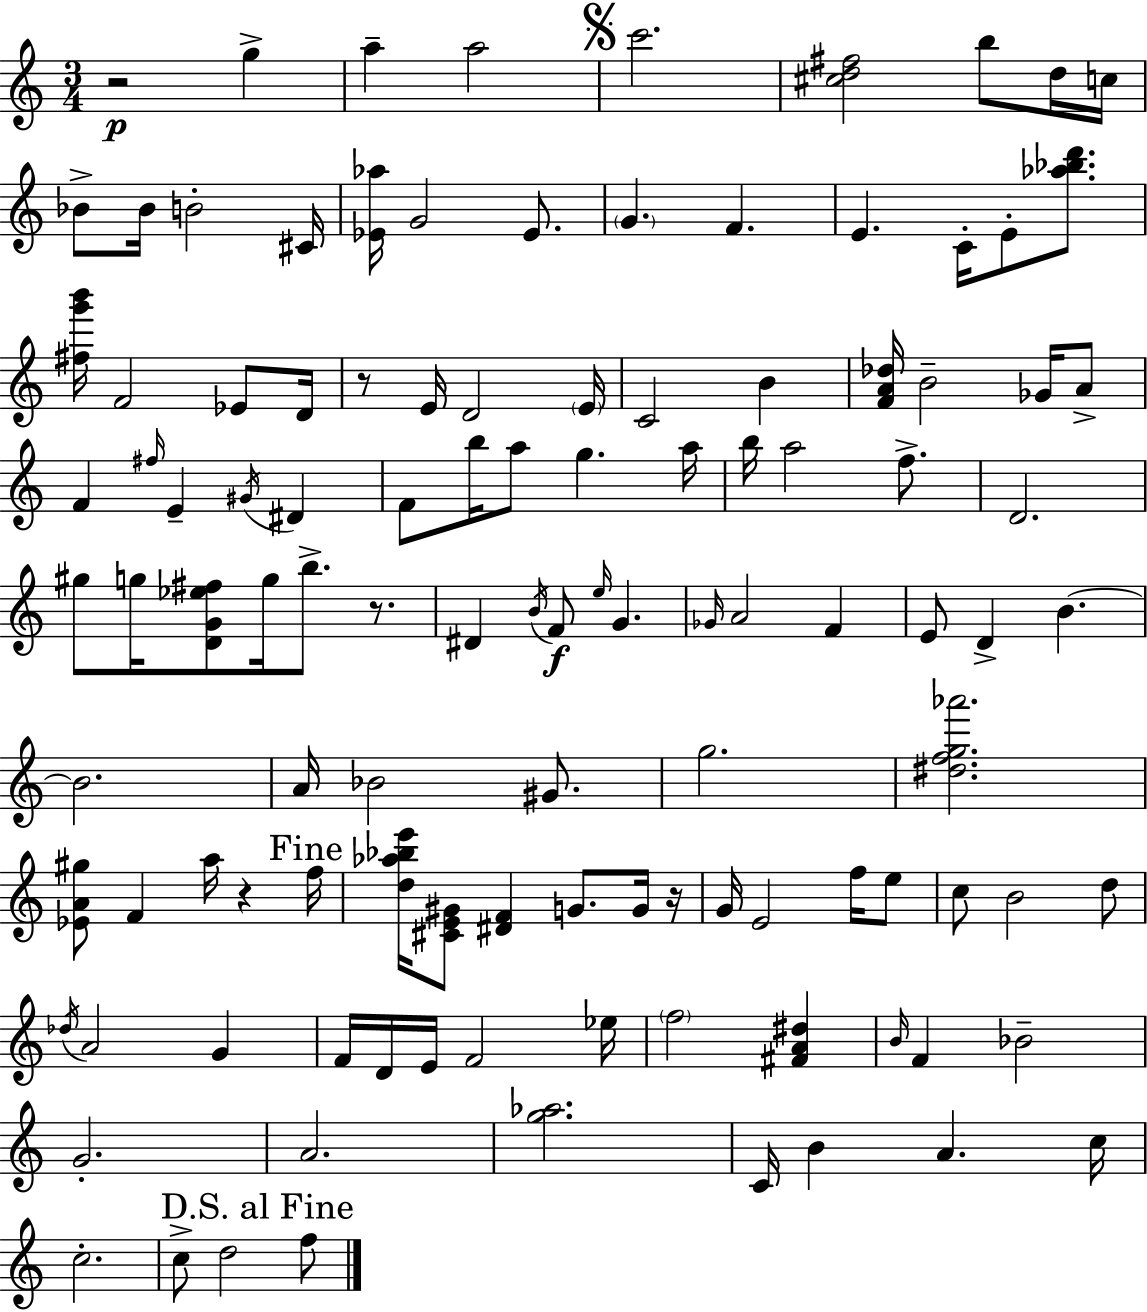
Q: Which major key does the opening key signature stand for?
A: C major